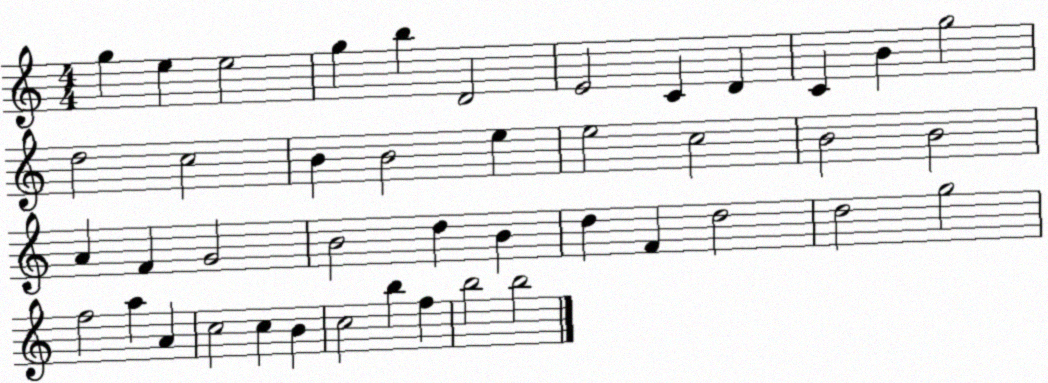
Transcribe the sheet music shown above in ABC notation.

X:1
T:
M:4/4
L:1/8
K:C
g2 e2 e4 | g2 b2 D4 | E4 C2 D2 | C2 B2 g4 |
d4 c4 | B2 B4 e2 | e4 c4 | B4 B4 |
A2 F2 G4 | B4 d2 B2 | d2 F2 d4 | d4 g4 |
f4 a2 A2 | c4 c2 B2 | c4 b2 f2 | b4 b4 |]